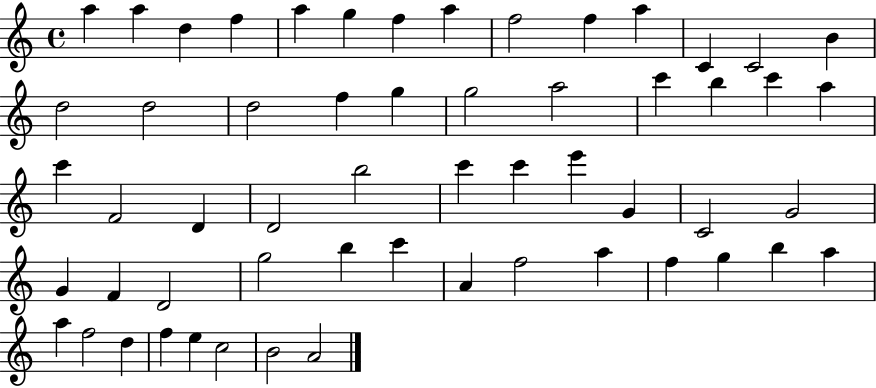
X:1
T:
M:C
L:1/8
K:C
a2 a2 d2 f2 | a2 g2 f2 a2 | f4 f2 a2 | C2 C4 B2 |
d4 d4 | d4 f2 g2 | g4 a4 | c'2 b2 c'2 a2 |
c'2 F4 D2 | D4 b4 | c'2 c'2 e'2 G2 | C4 G4 |
G2 F2 D4 | g4 b2 c'2 | A2 f4 a2 | f2 g2 b2 a2 |
a2 f4 d2 | f2 e2 c4 | B4 A4 |]